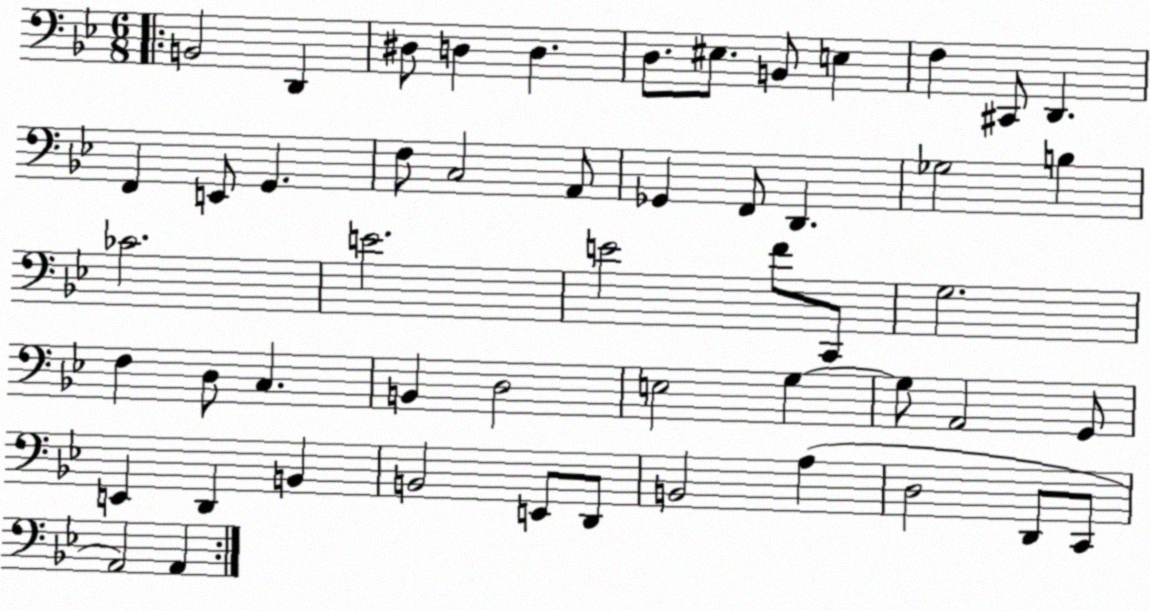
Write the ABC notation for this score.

X:1
T:
M:6/8
L:1/8
K:Bb clef=bass
|: =B,,4 D,,2 | ^D, =D,2 =D,3 | D,3/2 ^E,3/2 =B,, =E,2 | F,2 ^C,, D,,3 |
F,,2 =E,, G,,3 | F, C,4 A,, | _G,,2 F,, D,,3 | _G,4 =B,2 |
_C6 | =E6 | =E4 F C,, | G,6 |
F,2 D, C,3 | =B,,2 D,4 | =E,4 G,2- | G, A,,4 G,, |
=E,,2 D,,2 =B,,2 | =B,,4 =E,, D,, | =B,,4 (A,2 | D,4 D,, C,, |
A,,4) A,,2 :|